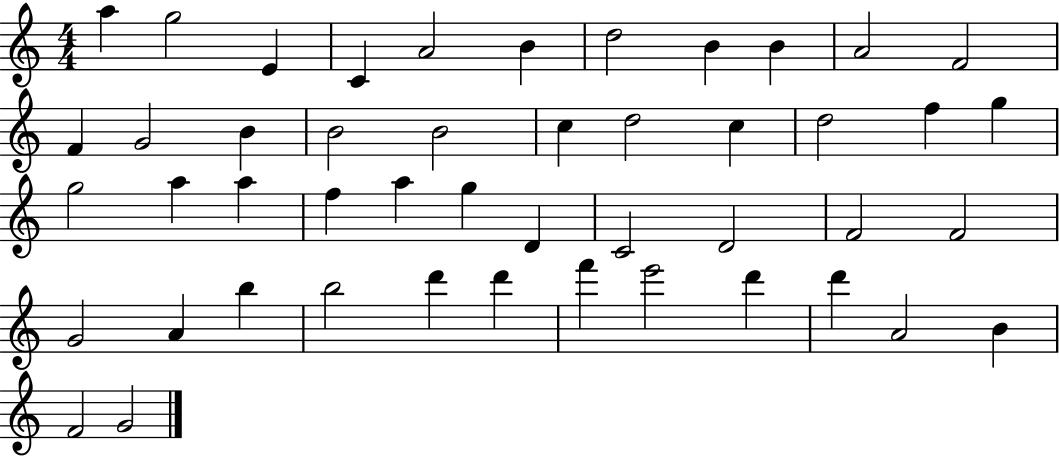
A5/q G5/h E4/q C4/q A4/h B4/q D5/h B4/q B4/q A4/h F4/h F4/q G4/h B4/q B4/h B4/h C5/q D5/h C5/q D5/h F5/q G5/q G5/h A5/q A5/q F5/q A5/q G5/q D4/q C4/h D4/h F4/h F4/h G4/h A4/q B5/q B5/h D6/q D6/q F6/q E6/h D6/q D6/q A4/h B4/q F4/h G4/h